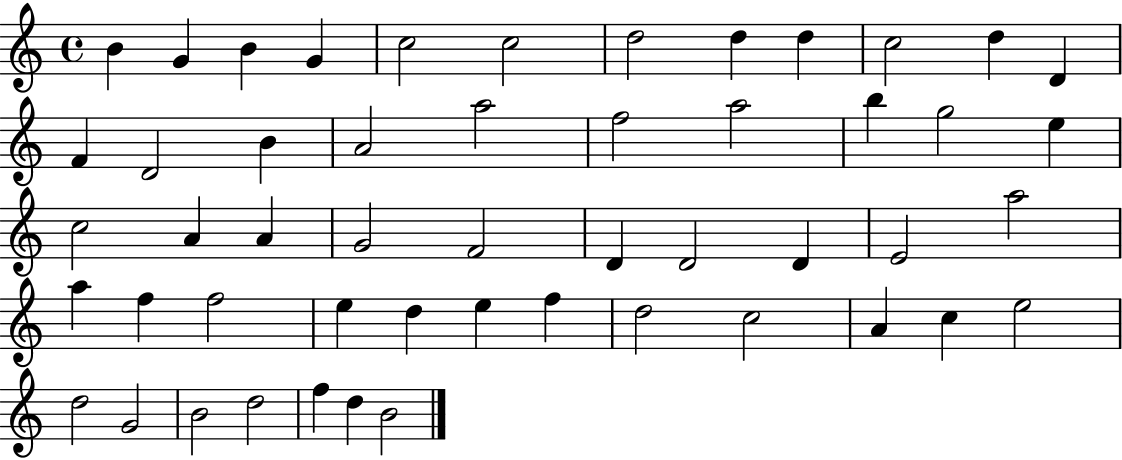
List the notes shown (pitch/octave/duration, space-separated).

B4/q G4/q B4/q G4/q C5/h C5/h D5/h D5/q D5/q C5/h D5/q D4/q F4/q D4/h B4/q A4/h A5/h F5/h A5/h B5/q G5/h E5/q C5/h A4/q A4/q G4/h F4/h D4/q D4/h D4/q E4/h A5/h A5/q F5/q F5/h E5/q D5/q E5/q F5/q D5/h C5/h A4/q C5/q E5/h D5/h G4/h B4/h D5/h F5/q D5/q B4/h